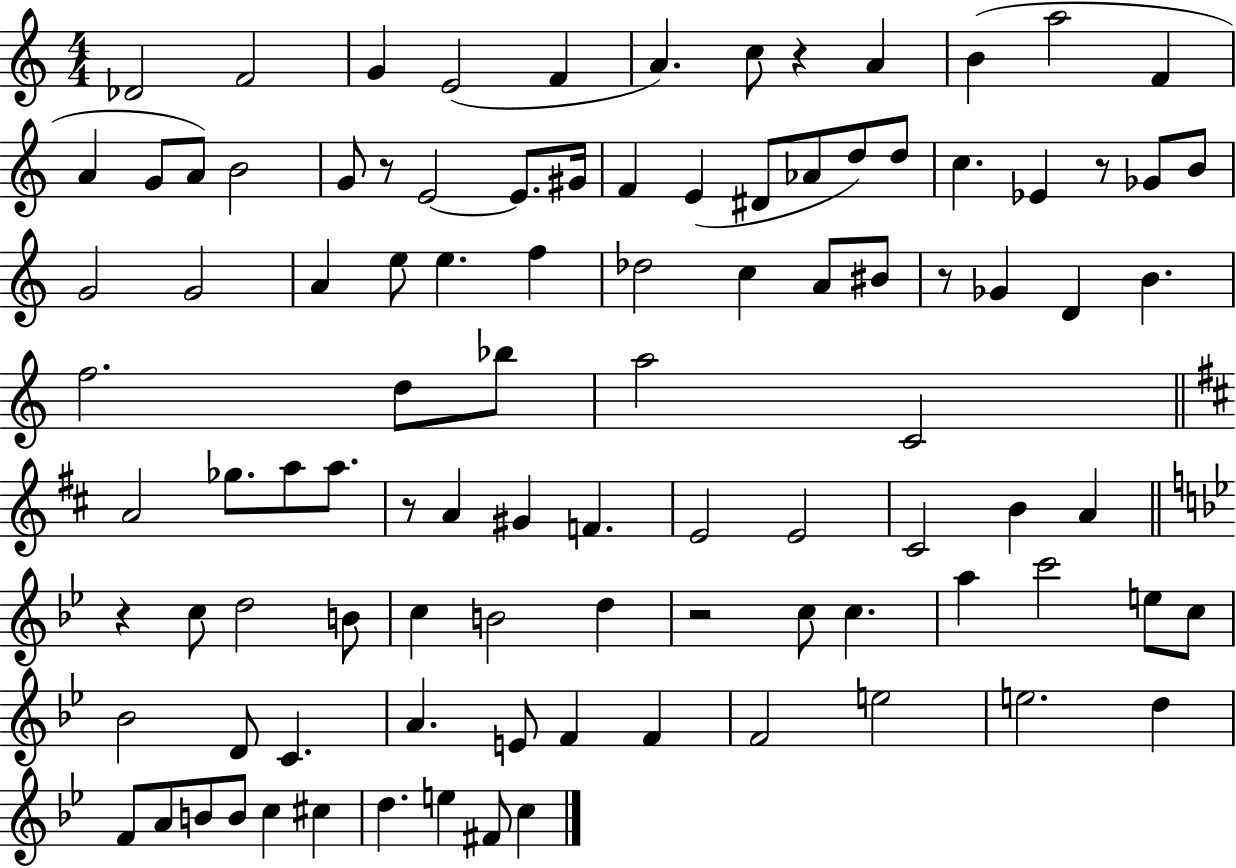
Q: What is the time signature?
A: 4/4